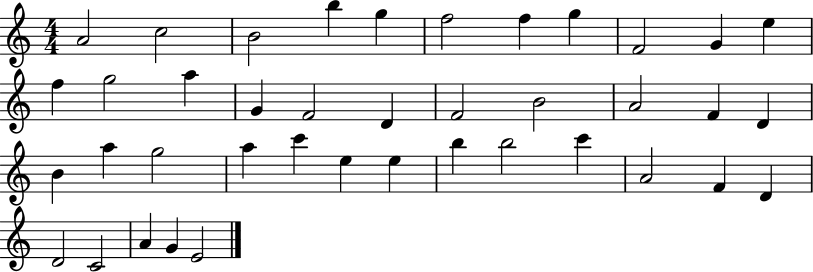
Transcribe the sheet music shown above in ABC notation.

X:1
T:
M:4/4
L:1/8
K:C
A4 c4 | B4 b2 g2 | f4 f2 g2 | F4 G2 e2 |
f2 g4 a2 | G2 F4 D2 | F4 B4 | A4 F2 D2 |
B2 a2 g4 | a2 c'2 e2 e2 | b2 b4 c'2 | A4 F2 D2 |
D4 C4 | A2 G2 E4 |]